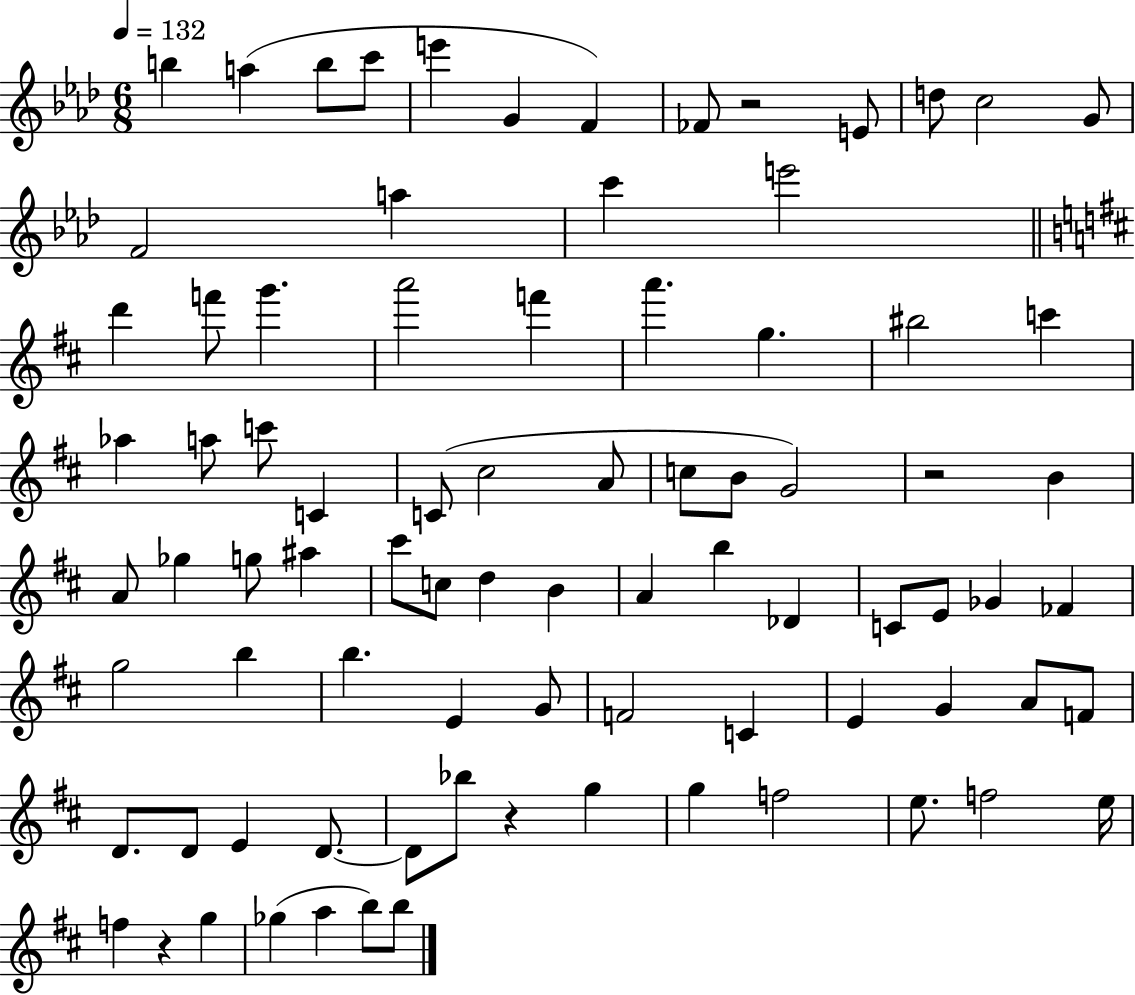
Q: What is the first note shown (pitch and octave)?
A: B5